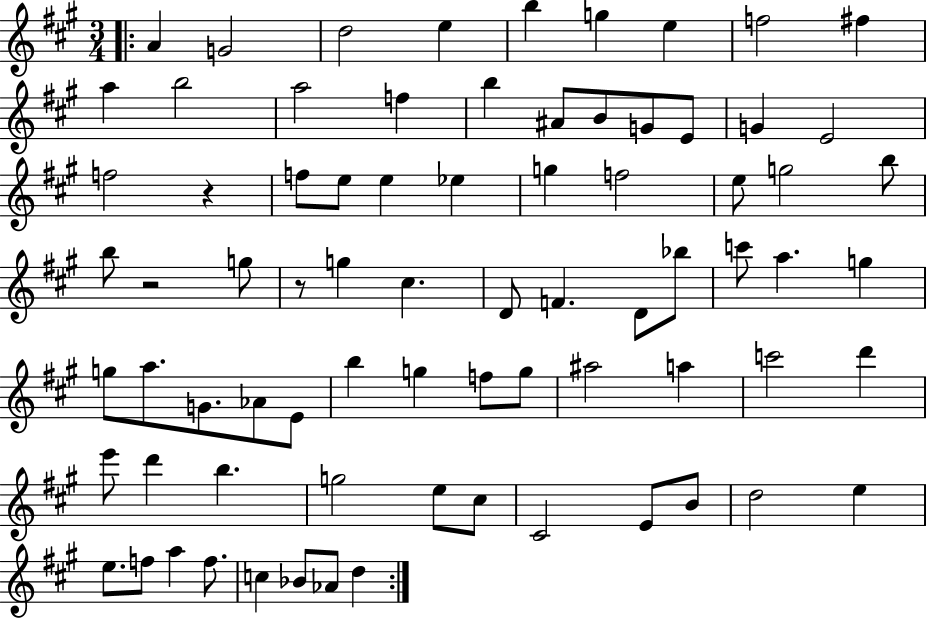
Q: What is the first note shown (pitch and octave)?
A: A4